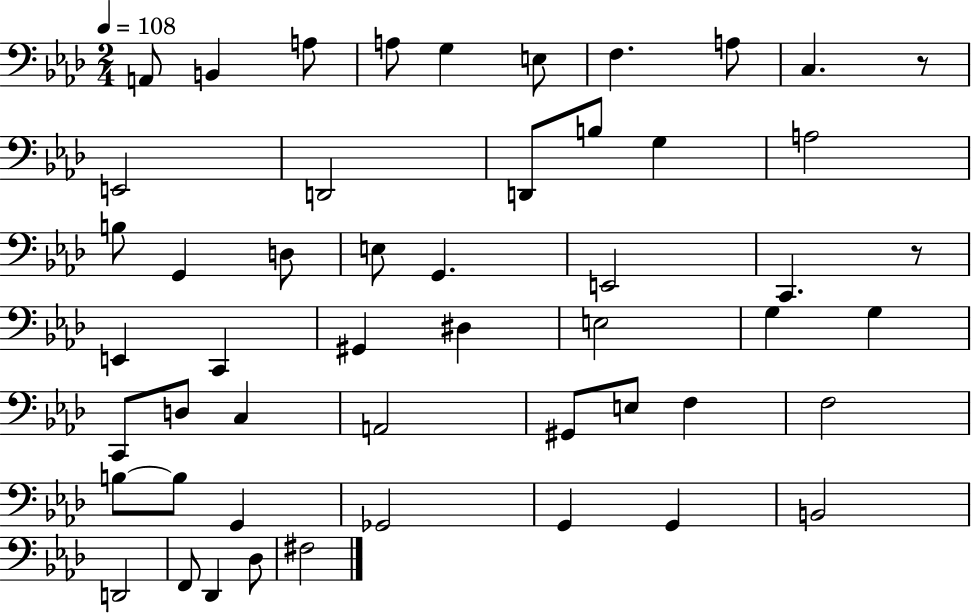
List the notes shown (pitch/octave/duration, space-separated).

A2/e B2/q A3/e A3/e G3/q E3/e F3/q. A3/e C3/q. R/e E2/h D2/h D2/e B3/e G3/q A3/h B3/e G2/q D3/e E3/e G2/q. E2/h C2/q. R/e E2/q C2/q G#2/q D#3/q E3/h G3/q G3/q C2/e D3/e C3/q A2/h G#2/e E3/e F3/q F3/h B3/e B3/e G2/q Gb2/h G2/q G2/q B2/h D2/h F2/e Db2/q Db3/e F#3/h